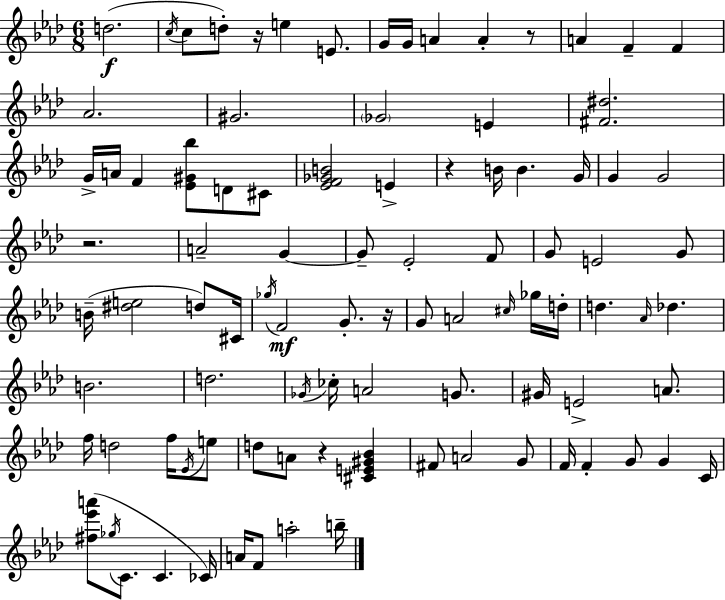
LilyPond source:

{
  \clef treble
  \numericTimeSignature
  \time 6/8
  \key aes \major
  d''2.(\f | \acciaccatura { c''16 } c''8 d''8-.) r16 e''4 e'8. | g'16 g'16 a'4 a'4-. r8 | a'4 f'4-- f'4 | \break aes'2. | gis'2. | \parenthesize ges'2 e'4 | <fis' dis''>2. | \break g'16-> a'16 f'4 <ees' gis' bes''>8 d'8 cis'8 | <ees' f' ges' b'>2 e'4-> | r4 b'16 b'4. g'16 | g'4 g'2 | \break r2. | a'2-- g'4~ | g'8-- ees'2-. f'8 | g'8 e'2 g'8 | \break b'16--( <dis'' e''>2 d''8) cis'16 | \acciaccatura { ges''16 }\mf f'2 g'8.-. r16 | g'8 a'2 \grace { cis''16 } ges''16 d''16-. | d''4. \grace { aes'16 } des''4. | \break b'2. | d''2. | \acciaccatura { ges'16 } ces''16-. a'2 g'8. | gis'16 e'2-> a'8. | \break f''16 d''2 f''16 \acciaccatura { ees'16 } e''8 | d''8 a'8 r4 <cis' e' gis' bes'>4 | fis'8 a'2 g'8 | f'16 f'4-. g'8 g'4 c'16 | \break <fis'' ees''' a'''>8( \acciaccatura { ges''16 } c'8. c'4. ces'16) | a'16 f'8 a''2-. b''16-- | \bar "|."
}